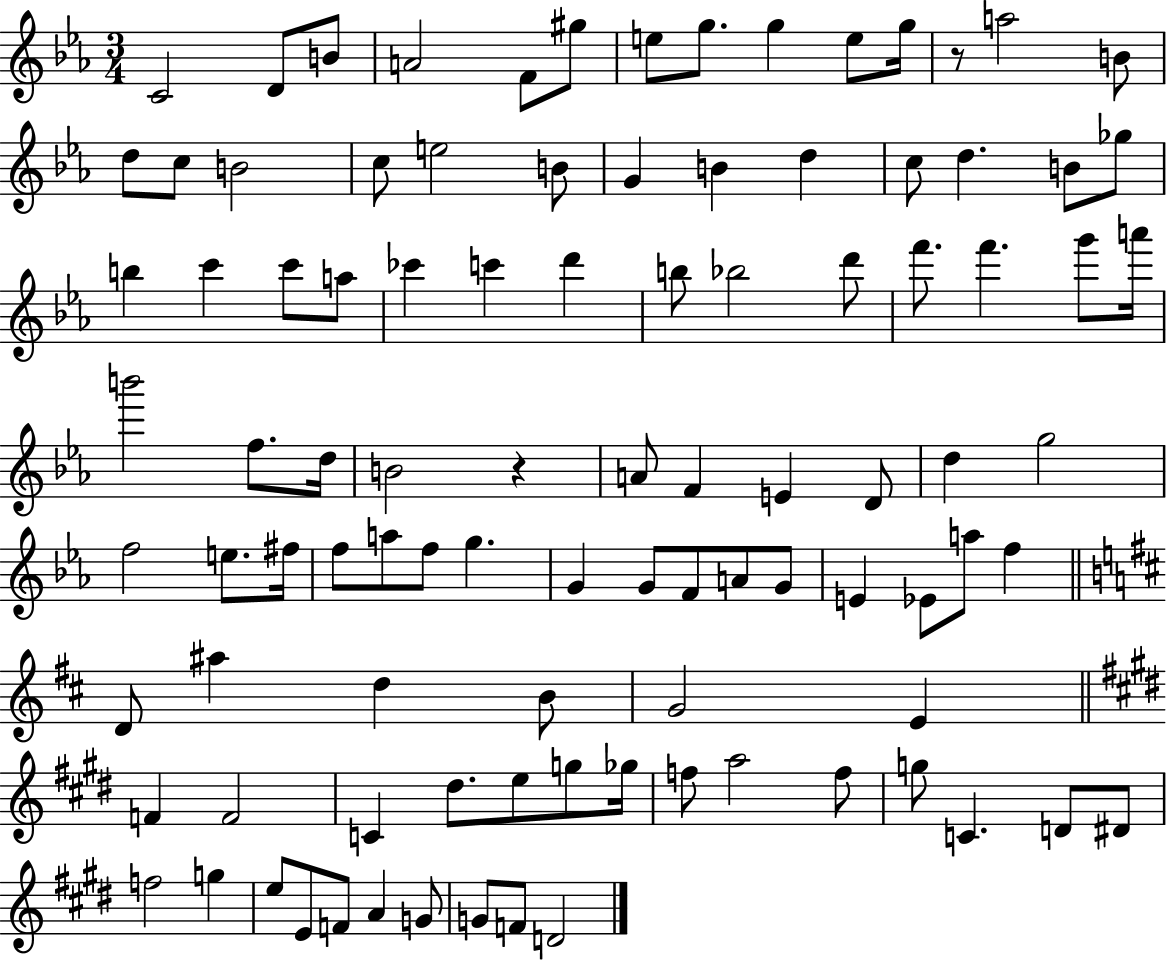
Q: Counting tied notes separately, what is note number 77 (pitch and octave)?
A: E5